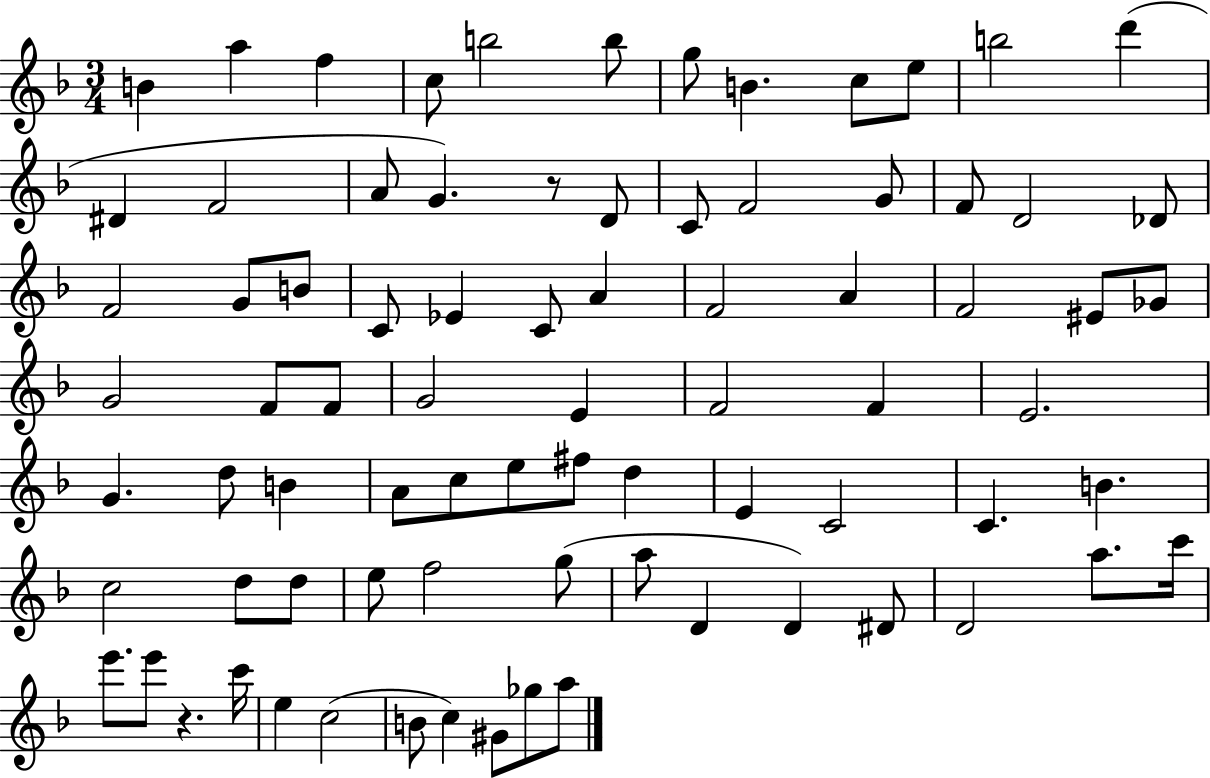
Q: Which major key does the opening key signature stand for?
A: F major